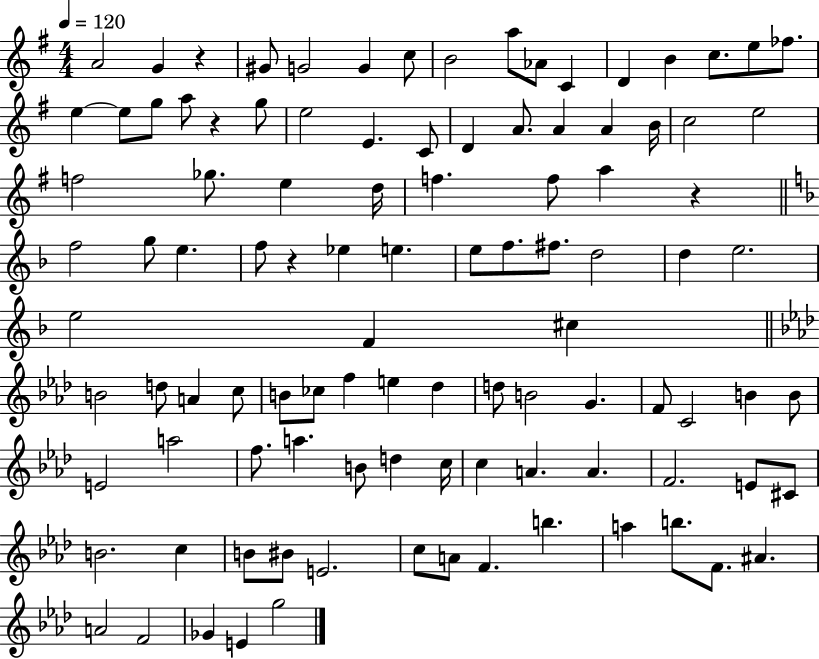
X:1
T:
M:4/4
L:1/8
Q:1/4=120
K:G
A4 G2 z2 | ^G =G4 =G2 c | B4 a _A C2 | D2 B2 c3/2 e _f3/2 |
e2- e g a z2 g | e4 E3 C | D2 A3/2 A2 A2 B/2 | c4 e4 |
=f4 _g3/2 e2 d/2 | =f3 =f a2 z2 ||
K:F
f4 g e3 | f z2 _e2 =e3 | e f3/2 ^f3/2 d4 | d2 e6 |
e4 F2 ^c2 ||
K:Fm
=B4 =d =A2 c | =B _c f2 =e2 d2 | =d =B4 G3 | F C4 =B2 =B |
=E4 =a4 | f3/2 =a3 =B =d2 c/2 | c2 =A3 =A3 | F6 =E ^C |
=B6 c2 | =B ^B =E6 | c =A F3 =b3 | =a2 =b3/2 F3/2 ^A3 |
=A4 F4 | _G2 =E2 =g4 |]